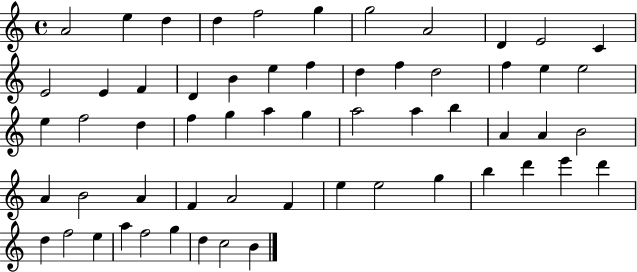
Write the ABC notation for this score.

X:1
T:
M:C
L:1/8
K:C
A4 e2 d2 | d2 f4 g2 | g4 A4 | D2 E4 C2 |
E4 E2 F2 | D2 B2 e2 f2 | d2 f2 d4 | f2 e2 e4 |
e2 f4 d2 | f2 g2 a2 g2 | a4 a2 b2 | A2 A2 B4 |
A2 B4 A2 | F2 A4 F2 | e2 e4 g2 | b2 d'2 e'2 d'2 |
d2 f4 e2 | a2 f4 g2 | d2 c4 B2 |]